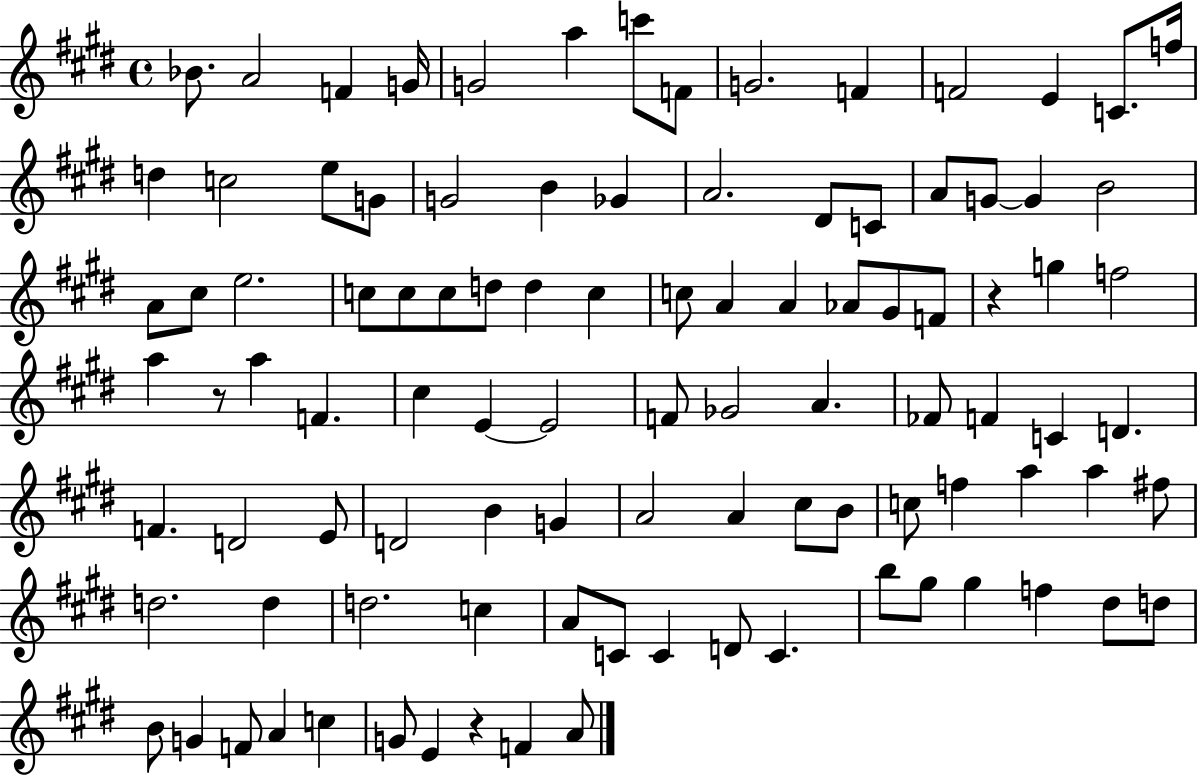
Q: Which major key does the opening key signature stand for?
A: E major